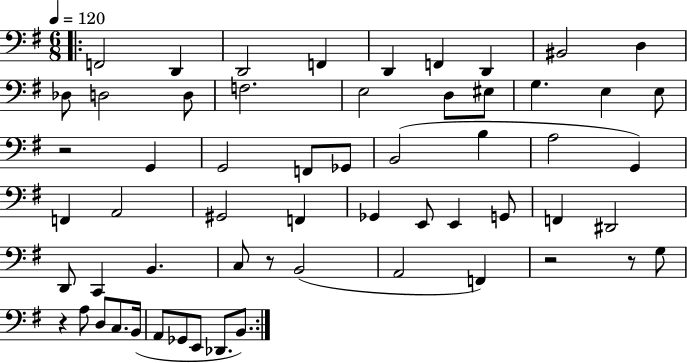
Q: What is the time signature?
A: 6/8